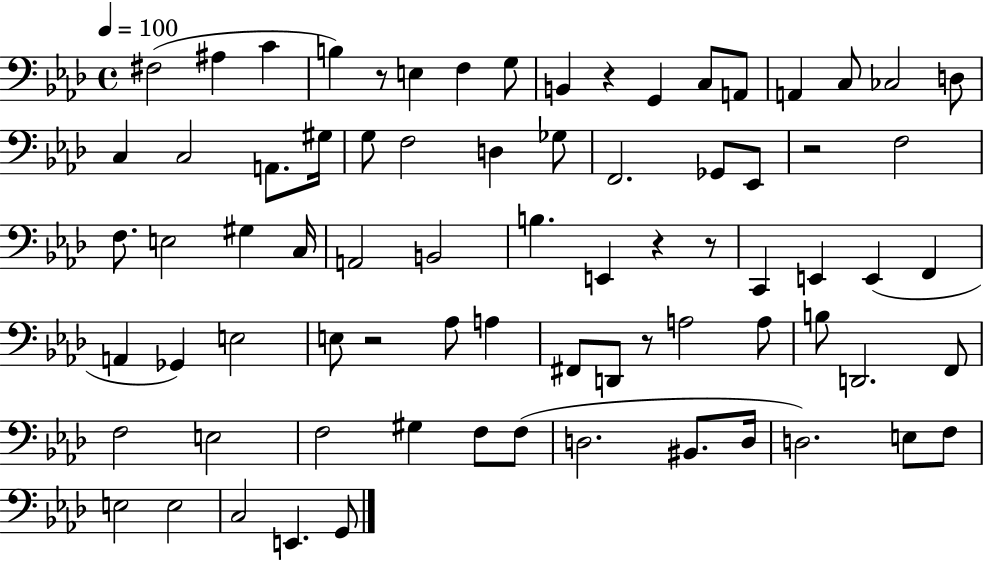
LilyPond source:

{
  \clef bass
  \time 4/4
  \defaultTimeSignature
  \key aes \major
  \tempo 4 = 100
  fis2( ais4 c'4 | b4) r8 e4 f4 g8 | b,4 r4 g,4 c8 a,8 | a,4 c8 ces2 d8 | \break c4 c2 a,8. gis16 | g8 f2 d4 ges8 | f,2. ges,8 ees,8 | r2 f2 | \break f8. e2 gis4 c16 | a,2 b,2 | b4. e,4 r4 r8 | c,4 e,4 e,4( f,4 | \break a,4 ges,4) e2 | e8 r2 aes8 a4 | fis,8 d,8 r8 a2 a8 | b8 d,2. f,8 | \break f2 e2 | f2 gis4 f8 f8( | d2. bis,8. d16 | d2.) e8 f8 | \break e2 e2 | c2 e,4. g,8 | \bar "|."
}